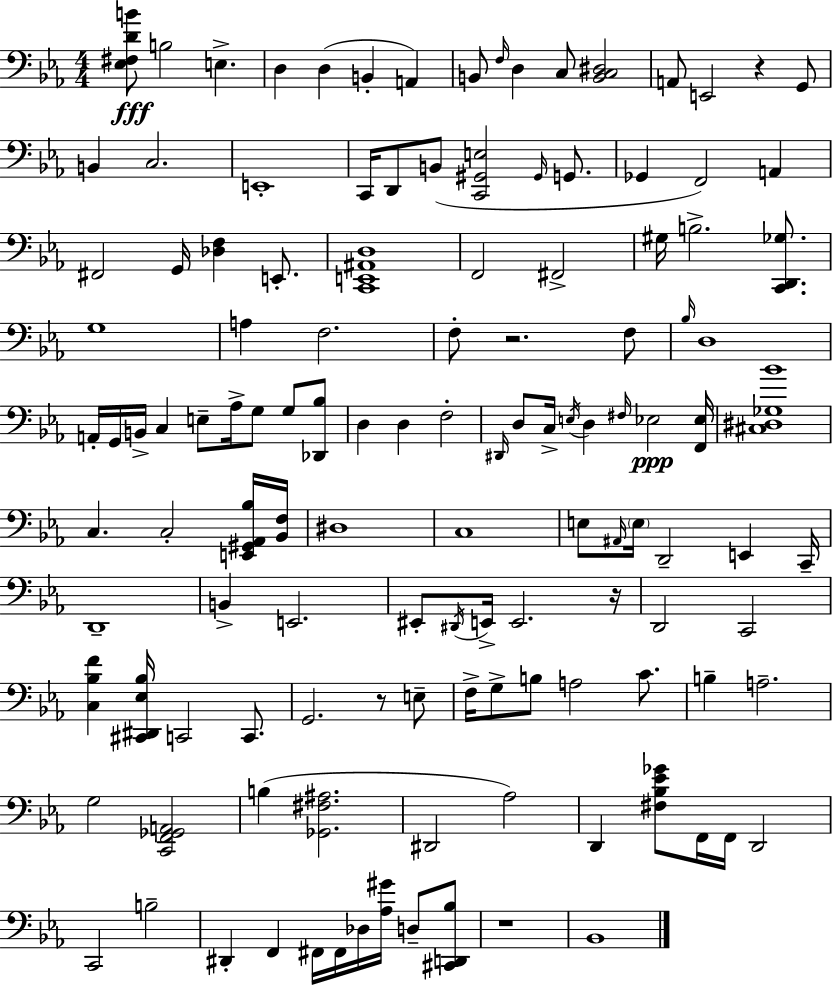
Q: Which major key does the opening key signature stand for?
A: Eb major